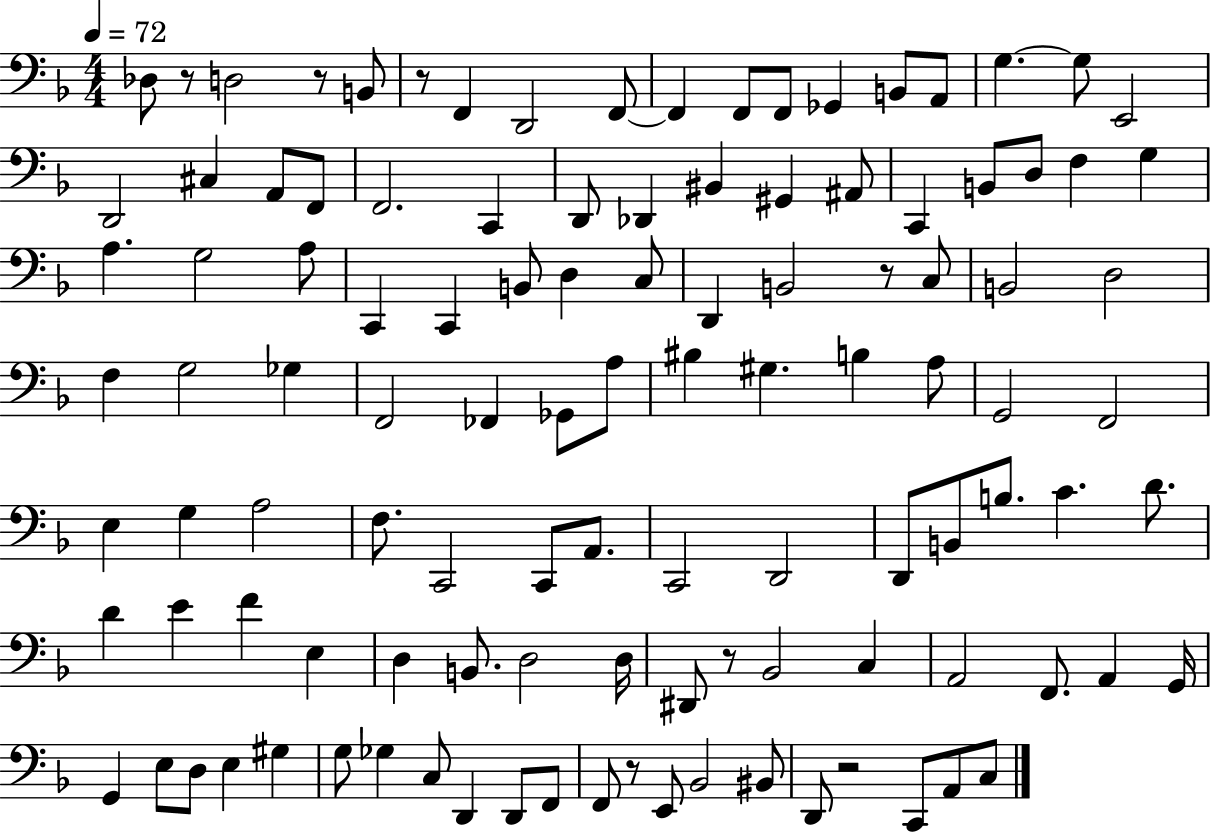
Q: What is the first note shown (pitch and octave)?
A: Db3